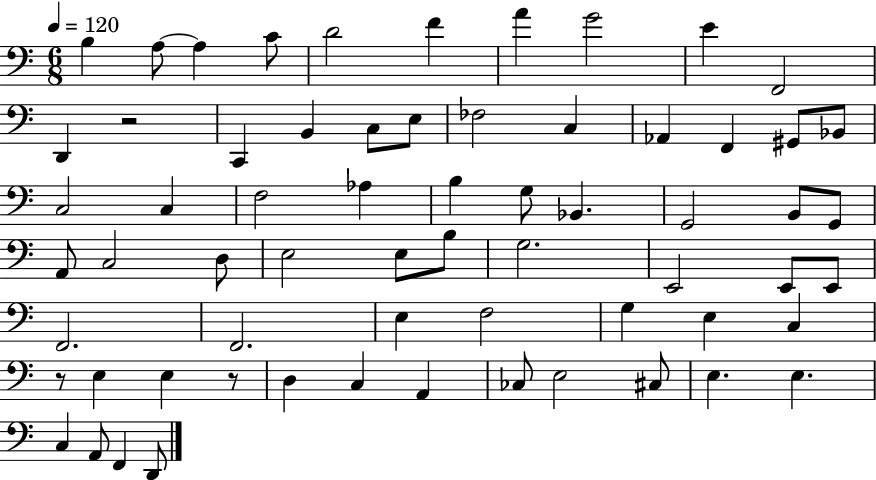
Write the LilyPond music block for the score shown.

{
  \clef bass
  \numericTimeSignature
  \time 6/8
  \key c \major
  \tempo 4 = 120
  b4 a8~ a4 c'8 | d'2 f'4 | a'4 g'2 | e'4 f,2 | \break d,4 r2 | c,4 b,4 c8 e8 | fes2 c4 | aes,4 f,4 gis,8 bes,8 | \break c2 c4 | f2 aes4 | b4 g8 bes,4. | g,2 b,8 g,8 | \break a,8 c2 d8 | e2 e8 b8 | g2. | e,2 e,8 e,8 | \break f,2. | f,2. | e4 f2 | g4 e4 c4 | \break r8 e4 e4 r8 | d4 c4 a,4 | ces8 e2 cis8 | e4. e4. | \break c4 a,8 f,4 d,8 | \bar "|."
}